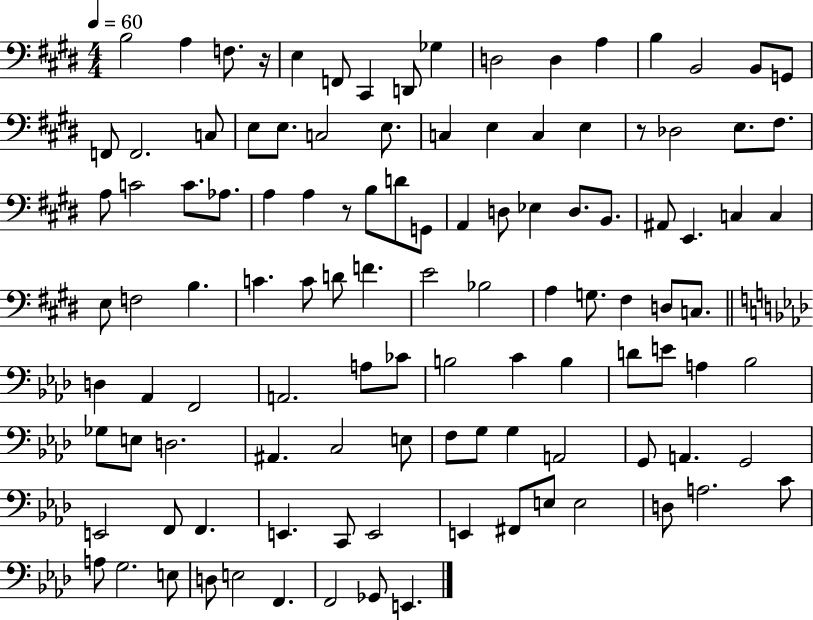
B3/h A3/q F3/e. R/s E3/q F2/e C#2/q D2/e Gb3/q D3/h D3/q A3/q B3/q B2/h B2/e G2/e F2/e F2/h. C3/e E3/e E3/e. C3/h E3/e. C3/q E3/q C3/q E3/q R/e Db3/h E3/e. F#3/e. A3/e C4/h C4/e. Ab3/e. A3/q A3/q R/e B3/e D4/e G2/e A2/q D3/e Eb3/q D3/e. B2/e. A#2/e E2/q. C3/q C3/q E3/e F3/h B3/q. C4/q. C4/e D4/e F4/q. E4/h Bb3/h A3/q G3/e. F#3/q D3/e C3/e. D3/q Ab2/q F2/h A2/h. A3/e Cb4/e B3/h C4/q B3/q D4/e E4/e A3/q Bb3/h Gb3/e E3/e D3/h. A#2/q. C3/h E3/e F3/e G3/e G3/q A2/h G2/e A2/q. G2/h E2/h F2/e F2/q. E2/q. C2/e E2/h E2/q F#2/e E3/e E3/h D3/e A3/h. C4/e A3/e G3/h. E3/e D3/e E3/h F2/q. F2/h Gb2/e E2/q.